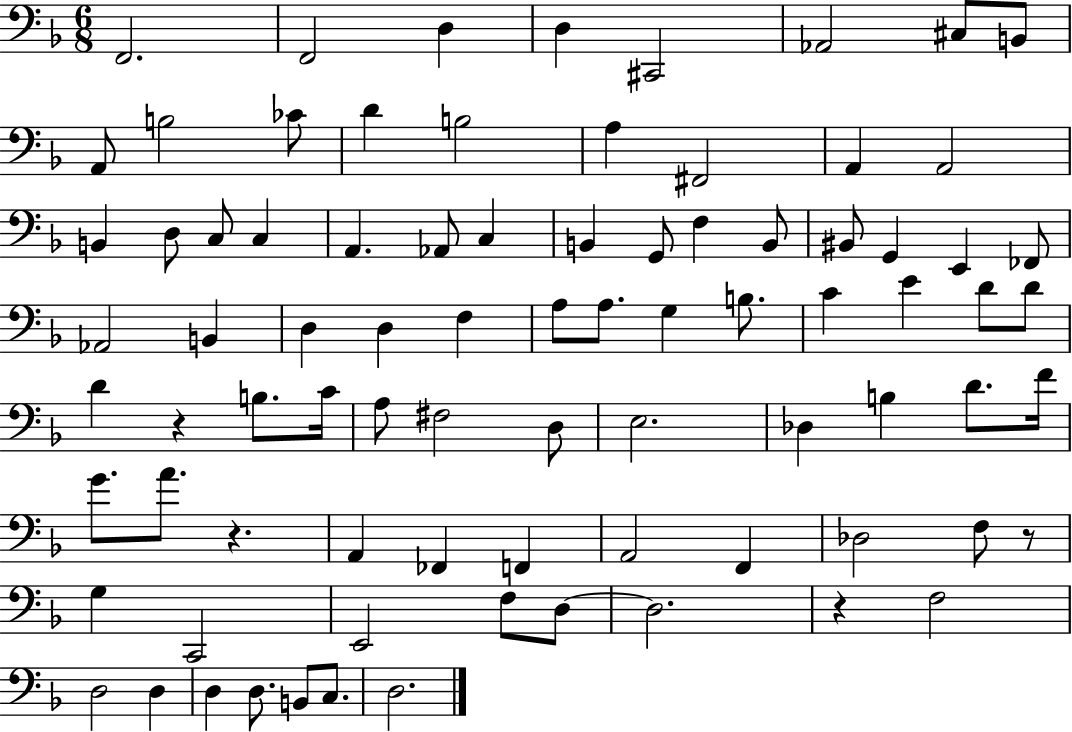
{
  \clef bass
  \numericTimeSignature
  \time 6/8
  \key f \major
  f,2. | f,2 d4 | d4 cis,2 | aes,2 cis8 b,8 | \break a,8 b2 ces'8 | d'4 b2 | a4 fis,2 | a,4 a,2 | \break b,4 d8 c8 c4 | a,4. aes,8 c4 | b,4 g,8 f4 b,8 | bis,8 g,4 e,4 fes,8 | \break aes,2 b,4 | d4 d4 f4 | a8 a8. g4 b8. | c'4 e'4 d'8 d'8 | \break d'4 r4 b8. c'16 | a8 fis2 d8 | e2. | des4 b4 d'8. f'16 | \break g'8. a'8. r4. | a,4 fes,4 f,4 | a,2 f,4 | des2 f8 r8 | \break g4 c,2 | e,2 f8 d8~ | d2. | r4 f2 | \break d2 d4 | d4 d8. b,8 c8. | d2. | \bar "|."
}